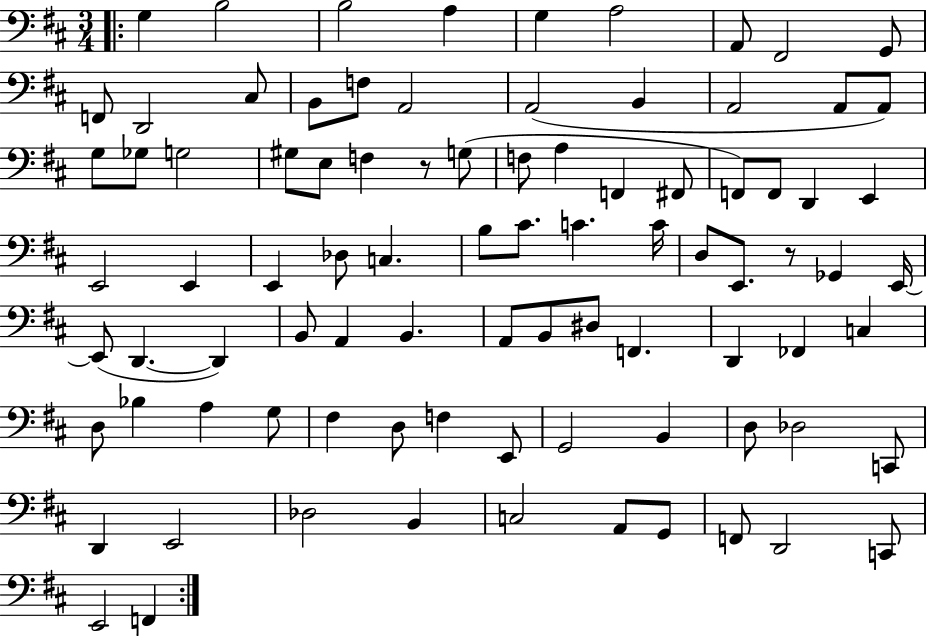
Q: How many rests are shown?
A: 2